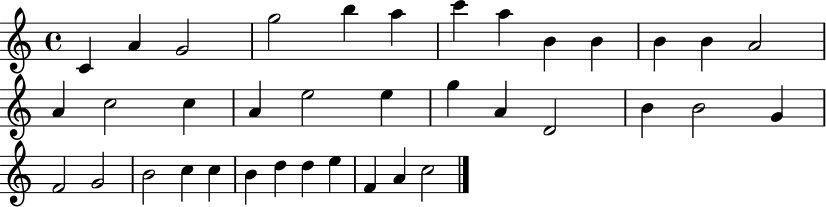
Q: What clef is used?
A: treble